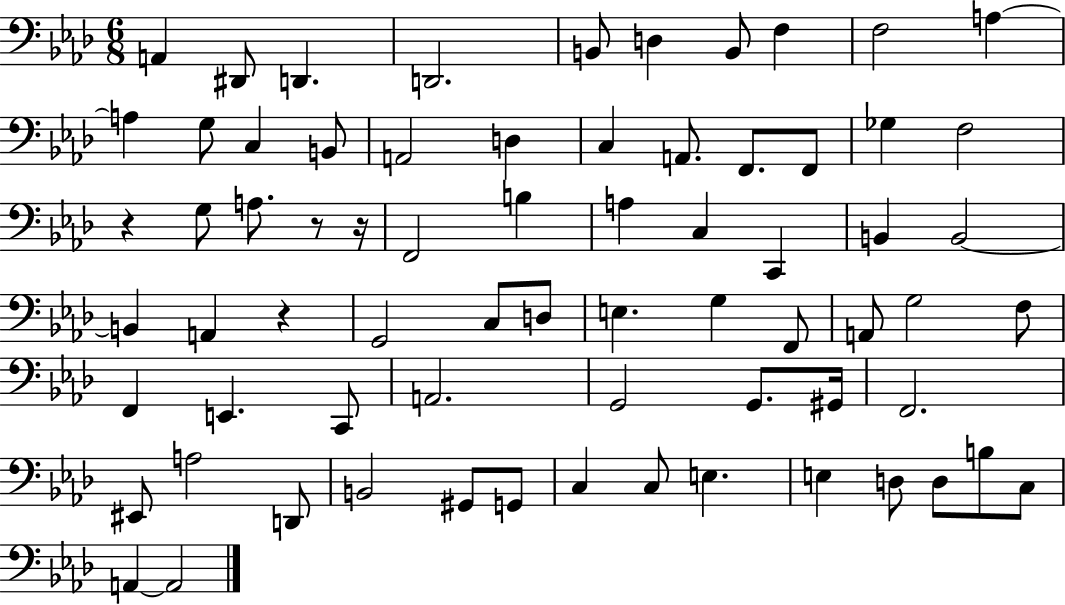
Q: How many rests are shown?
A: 4